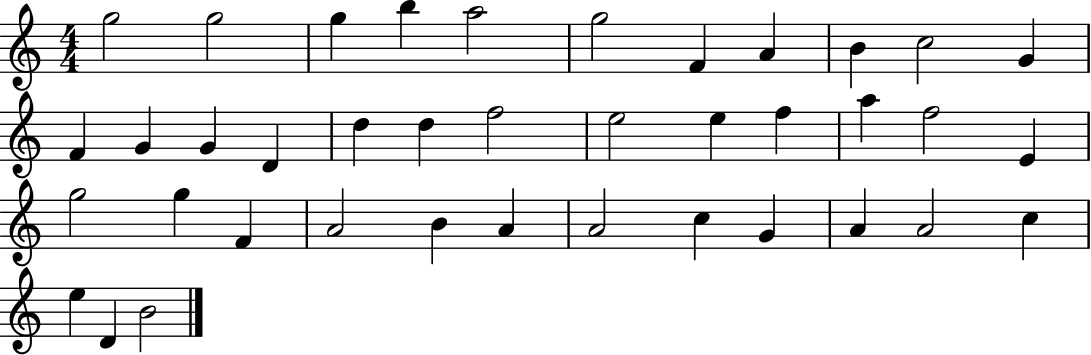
{
  \clef treble
  \numericTimeSignature
  \time 4/4
  \key c \major
  g''2 g''2 | g''4 b''4 a''2 | g''2 f'4 a'4 | b'4 c''2 g'4 | \break f'4 g'4 g'4 d'4 | d''4 d''4 f''2 | e''2 e''4 f''4 | a''4 f''2 e'4 | \break g''2 g''4 f'4 | a'2 b'4 a'4 | a'2 c''4 g'4 | a'4 a'2 c''4 | \break e''4 d'4 b'2 | \bar "|."
}